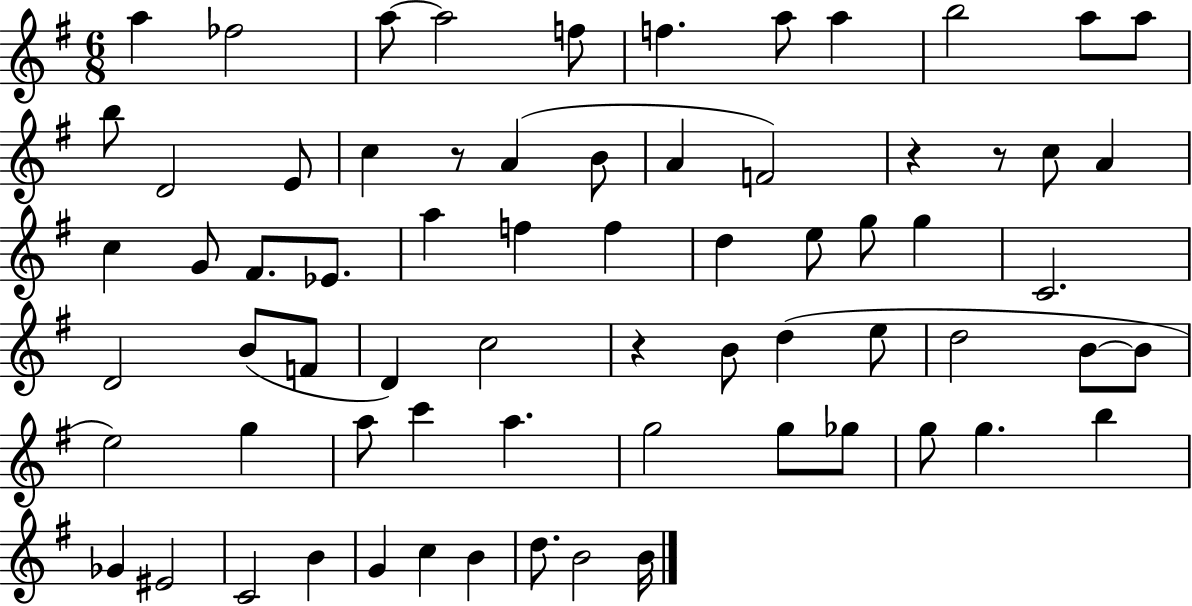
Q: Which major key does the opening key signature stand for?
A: G major